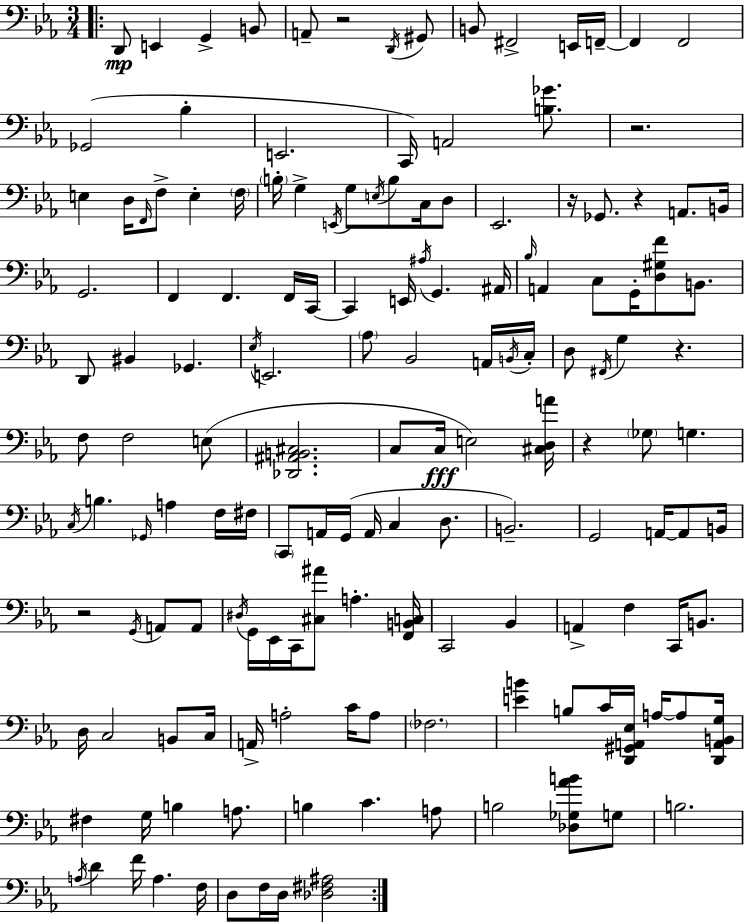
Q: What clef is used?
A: bass